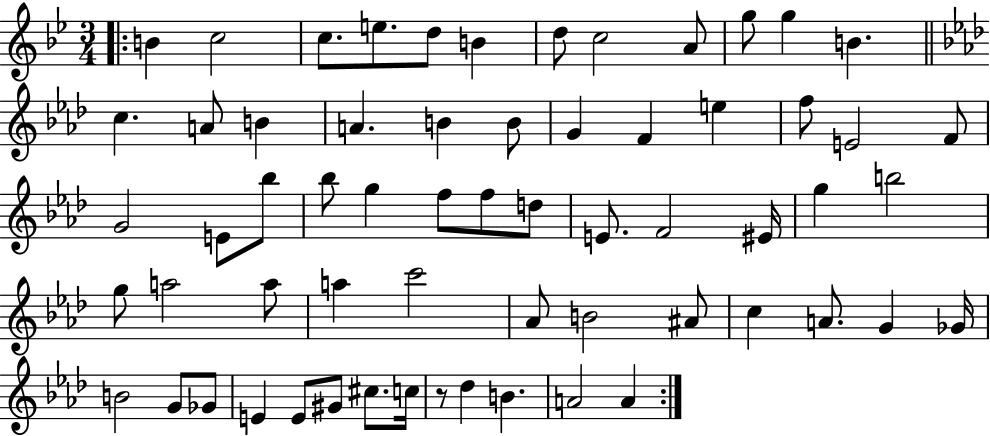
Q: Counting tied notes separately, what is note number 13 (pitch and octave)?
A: C5